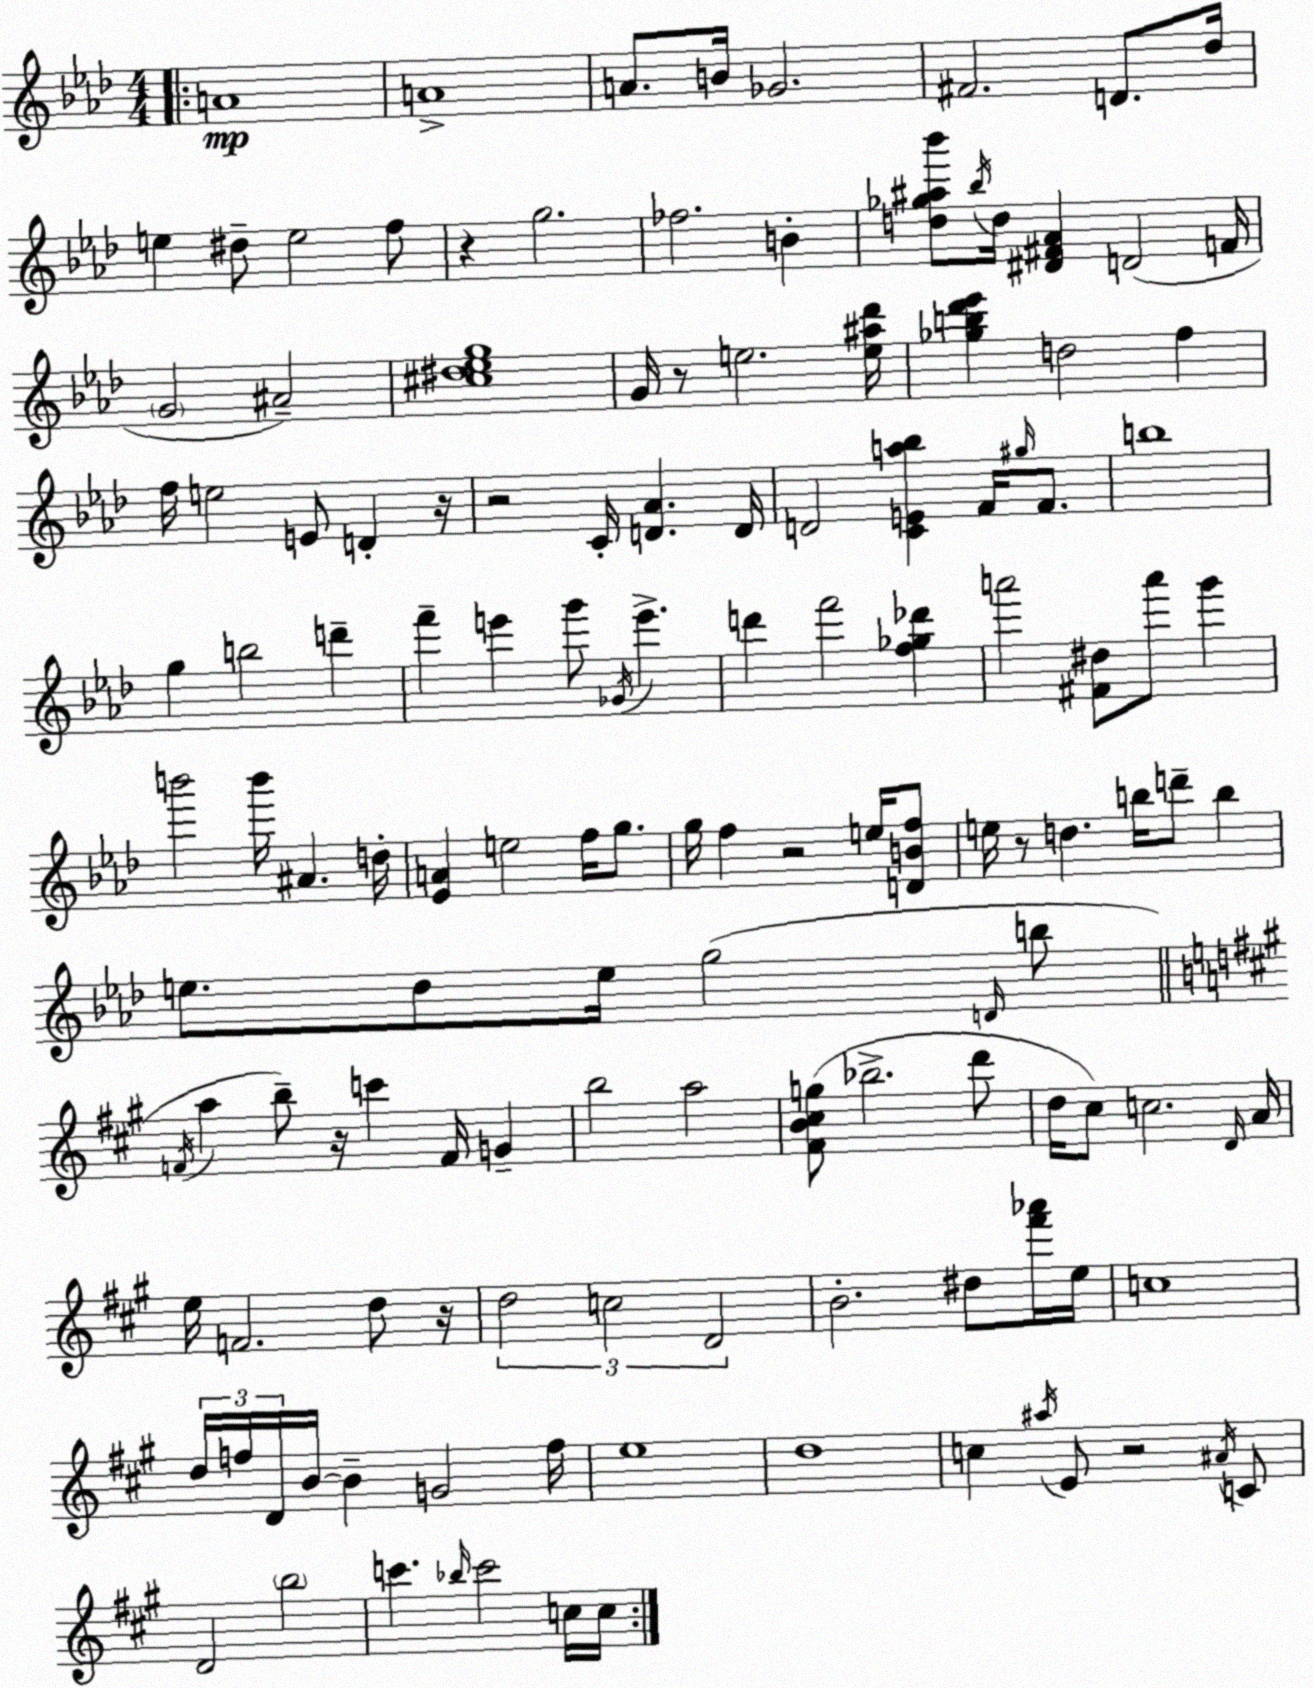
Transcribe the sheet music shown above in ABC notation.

X:1
T:
M:4/4
L:1/8
K:Ab
|: !mp!=A8 | !accent!=A8 | =A3/2 =B/2 _G6 | ^F6 =D3/2 _d/2 |
=e2 !tenuto!^d =e4 f | z2 g6 | _f6 .=B2 | [=d_g^ab'] {/b/2} =d/2 [^D^F_A]2 (=D4 =F/2 |
G4 !tenuto!^A4) | [^c^deg]8 | G/2 z =e6 [=e^ad']/2 | [_g=bd'e']2 =d4 f2 |
f/2 =e4 =E .=D2 z/2 | z4 .C/2 [=DA]3 =D/2 | =D4 [C=E=ab]2 F/2 {^g/2} F3/2 | =b8 |
g2 =b4 !tenuto!=d'2 | !tenuto!f'2 =e'2 g' {/_G/2} !accent!=e'3 | =d'2 f'4 [f_g_d']2 | =a'4 [^F^d] =a' g'2 |
=b'4 =b'/2 ^A3 .=d/2 | [E=A]2 =e4 f/2 g3/2 | g/2 f2 z4 =e/2 [=D=Bf] | =e/2 z =d3 =b/2 !tenuto!=d' =b2 |
=e3/2 d =e/2 (g4 {=D/2} =b ||
K:A
{/=F/2} a2 !tenuto!b) z/2 =c'2 =F/2 !tenuto!=G2 | b4 a4 | ([FBc=g] !accent!_b6 d' | d/2 c) =c6 {D/2} A/2 |
e/2 =F6 d z/2 | (3d4 =c4 D4 | .B6 ^d [f'_a']/2 e/2 | =c8 |
(3d/2 =f/2 D/2 B/2- !tenuto!B2 =G4 =f/2 | e8 | d8 | =c2 {/^a/2} E z4 {/^A/2} =C |
D4 b4 | =c'3 {_b/2} =c'4 =c/2 =c/2 :|